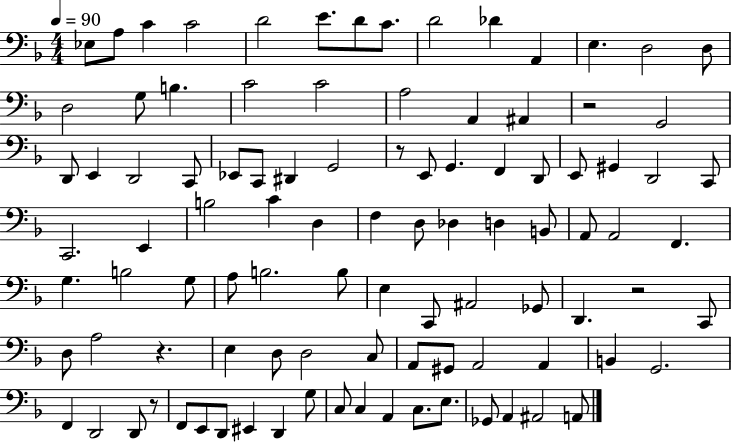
X:1
T:
M:4/4
L:1/8
Q:1/4=90
K:F clef=bass
_E, A, C2 C4 | D4 E3/2 D C3/2 | D4 _D2 A,,2 | E,3 D,4 D, |
D,4 G, =B,3 | C4 C4 | A,4 A,,2 ^A,,2 | z4 G,,4 |
D,, E,,2 D,,4 C,, | _E,, C,, ^D,,2 G,,4 | z E,, G,,3 F,,2 D,, | E,, ^G,,2 D,,4 C,, |
C,,6 E,,2 | =B,4 C2 D,2 | F,2 D, _D,2 =D,2 =B,, | A,, A,,4 F,,3 |
G,3 =B,4 G, | A, =B,6 =B, | E,2 C,, ^A,,4 _G,, | D,,3 z4 C,, |
D, A,4 z3 | E,2 D, D,4 C, | A,, ^G,, A,,4 A,,2 | =B,,2 G,,6 |
F,,2 D,,4 D,, z | F,, E,, D,, ^E,,2 D,,2 G, | C, C,2 A,,2 C,3/2 E,3/2 | _G,, A,,2 ^A,,4 =A,, |]